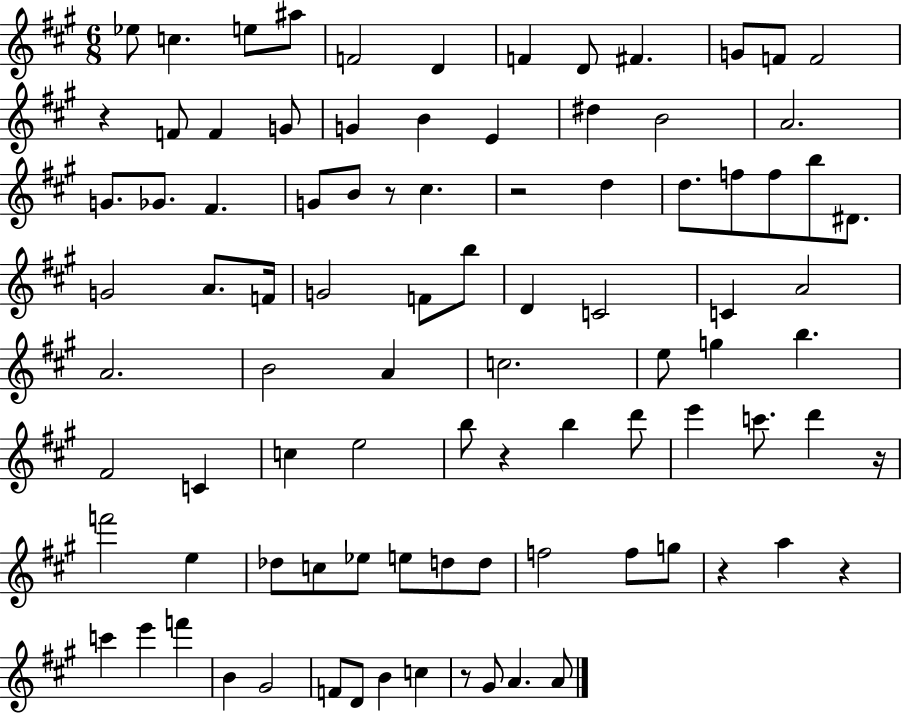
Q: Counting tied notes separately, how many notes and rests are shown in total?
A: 92